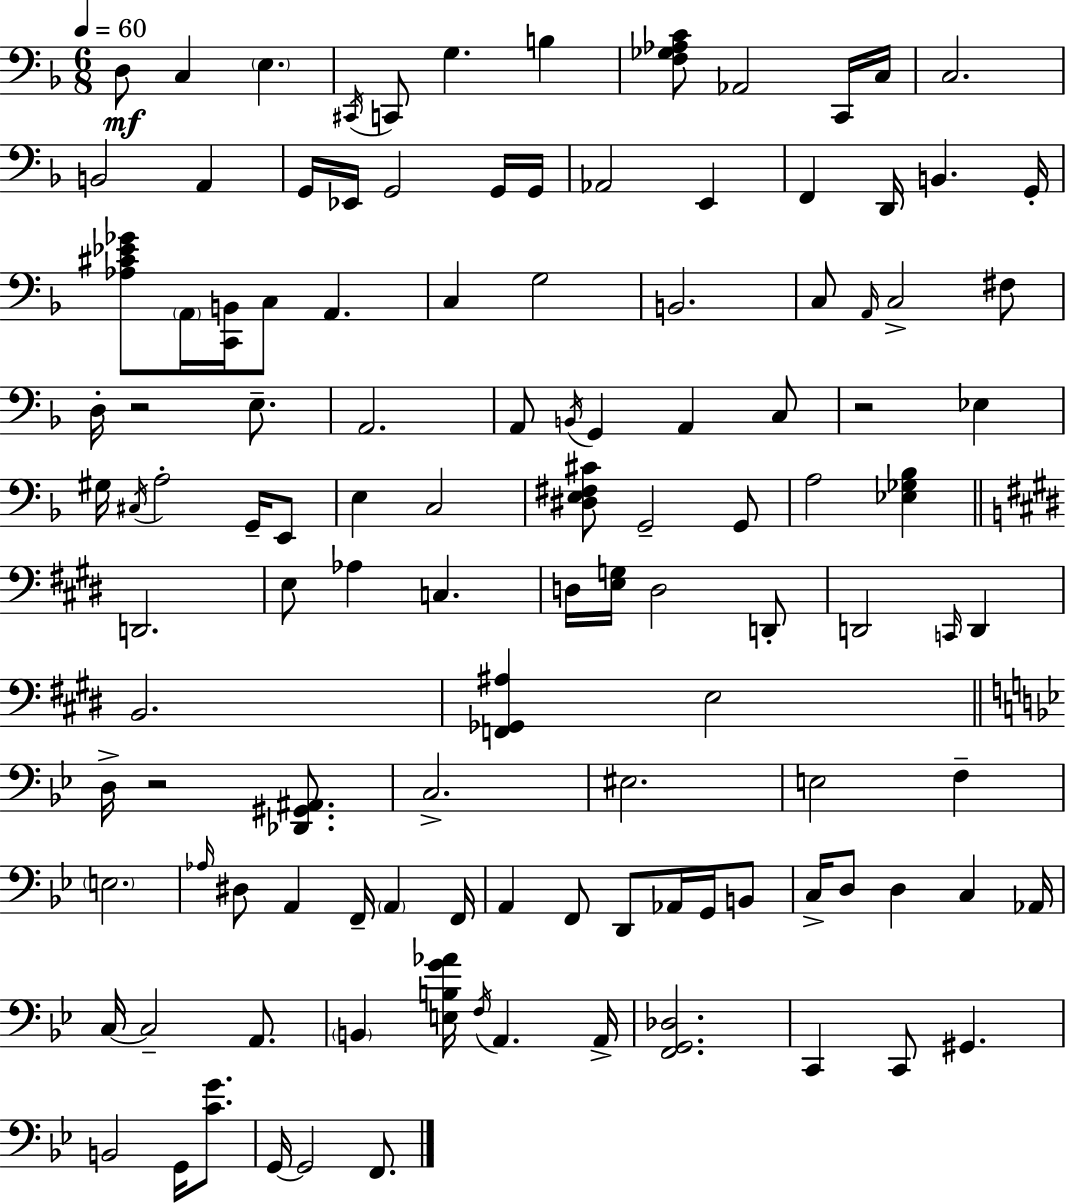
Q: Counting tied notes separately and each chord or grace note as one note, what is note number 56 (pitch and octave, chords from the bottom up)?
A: G2